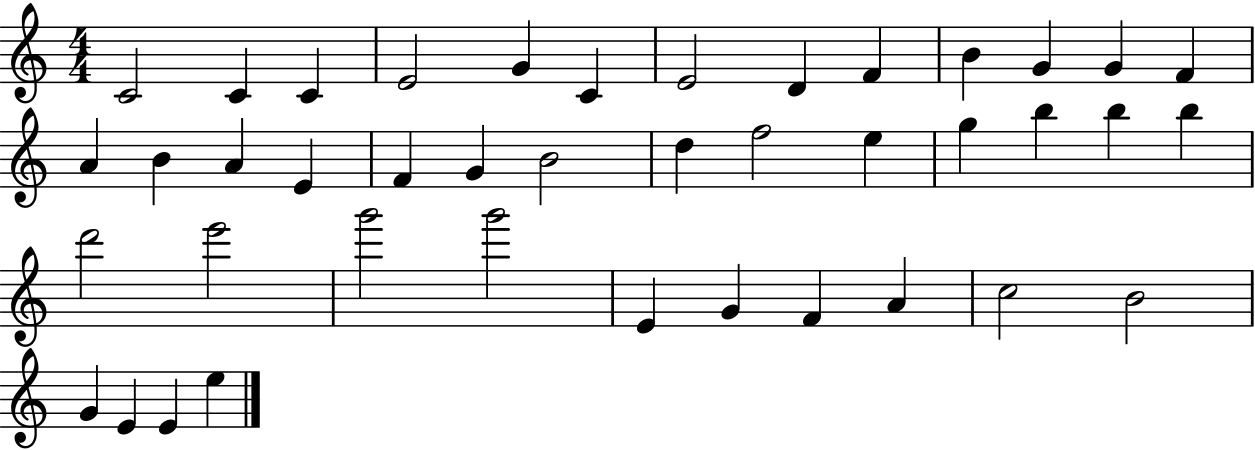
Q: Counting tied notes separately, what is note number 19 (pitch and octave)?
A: G4